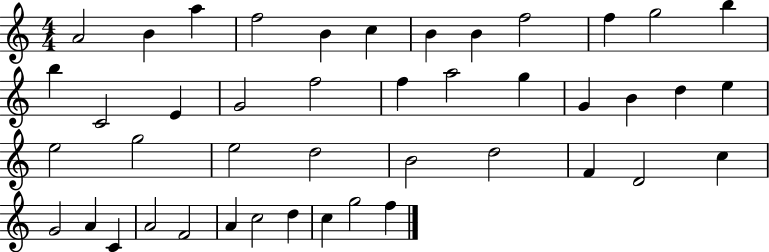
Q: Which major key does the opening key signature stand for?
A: C major